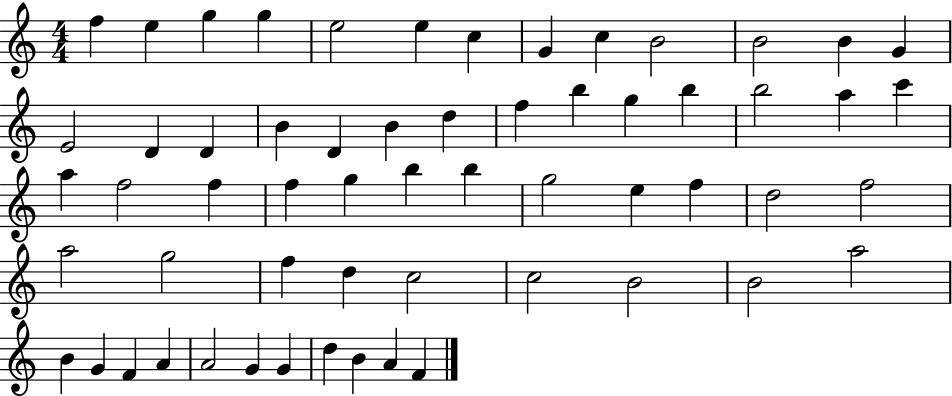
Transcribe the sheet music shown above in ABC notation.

X:1
T:
M:4/4
L:1/8
K:C
f2 e2 g2 g2 | e4 e2 c2 | G2 c2 B4 | B4 B2 G2 |
E4 D2 D2 | B2 D2 B2 d2 | f2 b2 g2 b2 | b4 a2 c'2 |
a2 f4 f2 | f2 g2 b2 b2 | g4 e2 f2 | d4 f4 |
a4 g4 | f2 d2 c4 | c4 B4 | B4 a4 |
B2 G2 F2 A2 | A4 G2 G2 | d2 B2 A2 F2 |]